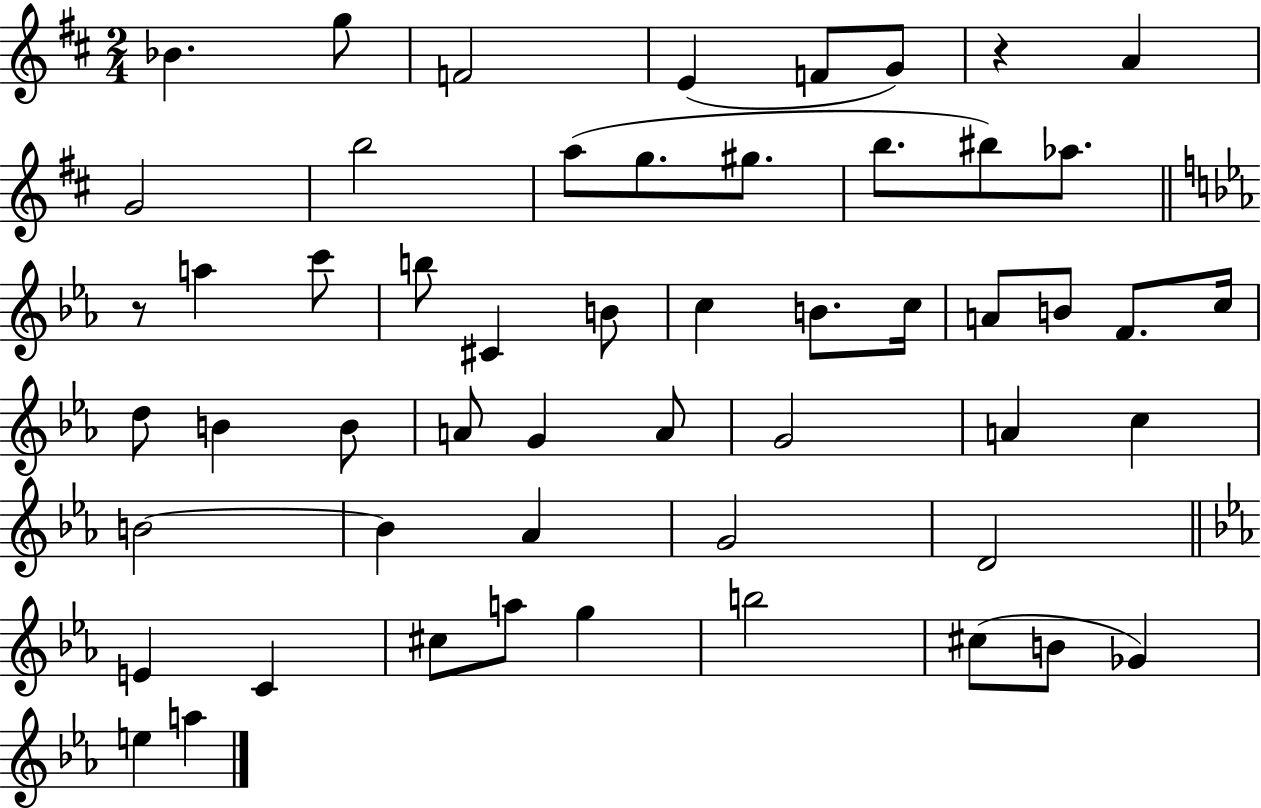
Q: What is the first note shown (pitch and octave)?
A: Bb4